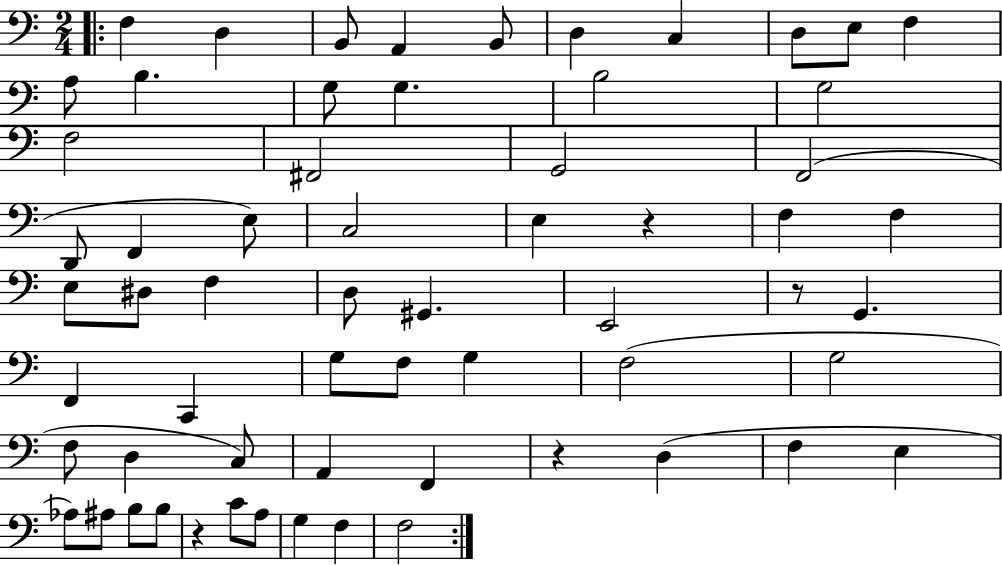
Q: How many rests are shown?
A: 4